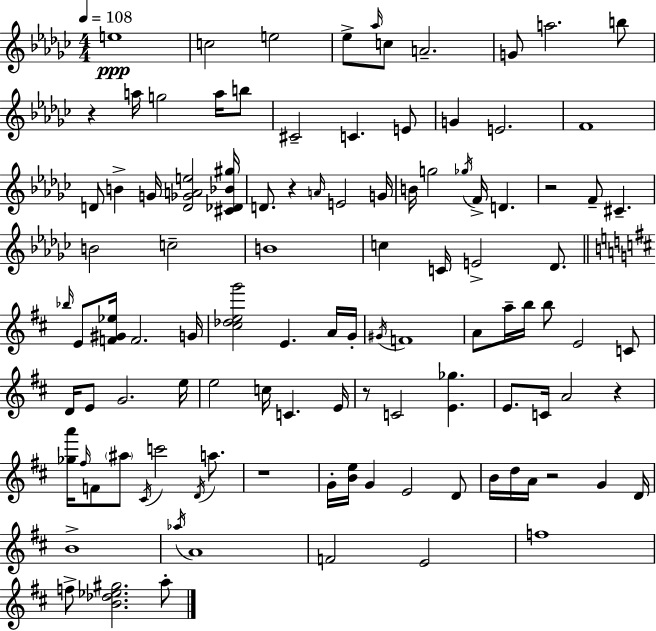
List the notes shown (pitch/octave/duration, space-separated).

E5/w C5/h E5/h Eb5/e {Ab5/s} C5/e A4/h. G4/e A5/h. B5/e R/q A5/s G5/h A5/s B5/e C#4/h C4/q. E4/e G4/q E4/h. F4/w D4/e B4/q G4/s [D4,Gb4,A4,E5]/h [C#4,Db4,Bb4,G#5]/s D4/e. R/q {A4/s} E4/h G4/s B4/s G5/h {Gb5/s} F4/s D4/q. R/h F4/e C#4/q. B4/h C5/h B4/w C5/q C4/s E4/h Db4/e. {Bb5/s} E4/e [F4,G#4,Eb5]/s F4/h. G4/s [C#5,Db5,E5,G6]/h E4/q. A4/s G4/s {G#4/s} F4/w A4/e A5/s B5/s B5/e E4/h C4/e D4/s E4/e G4/h. E5/s E5/h C5/s C4/q. E4/s R/e C4/h [E4,Gb5]/q. E4/e. C4/s A4/h R/q [Gb5,A6]/s {F#5/s} F4/e A#5/e {C#4/s} C6/h {D4/s} A5/e. R/w G4/s [B4,E5]/s G4/q E4/h D4/e B4/s D5/s A4/s R/h G4/q D4/s B4/w {Ab5/s} A4/w F4/h E4/h F5/w F5/e [B4,Db5,Eb5,G#5]/h. A5/e